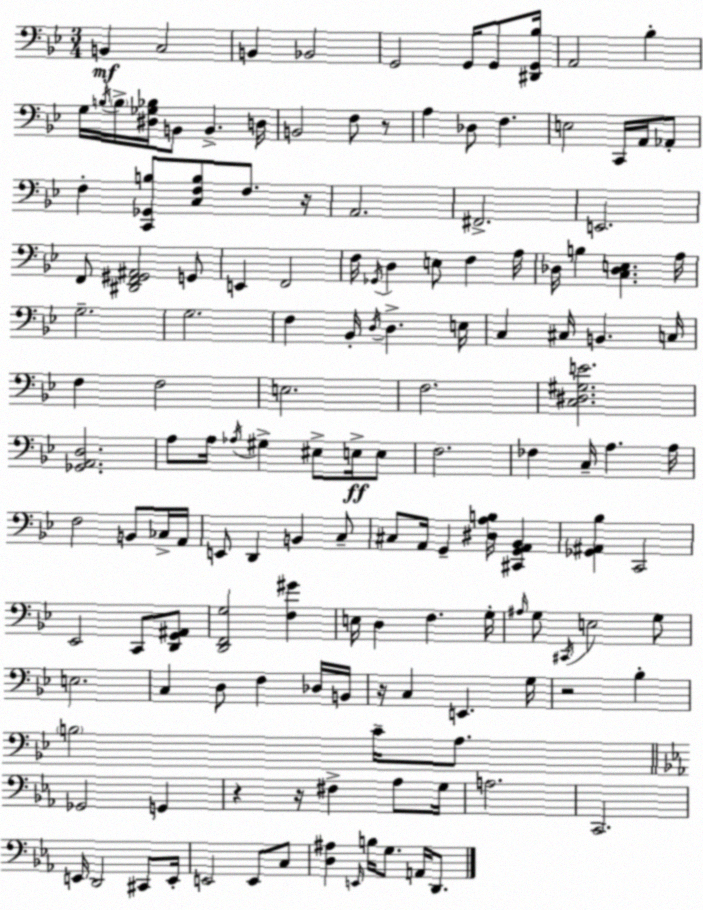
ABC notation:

X:1
T:
M:3/4
L:1/8
K:Bb clef=bass
!mf!=B,,2 C,4 | =B,,2 _B,,4 | G,,4 G,,/2 G,, [^D,,G,,B,]/2 | A,,4 .B,2 |
G,/2 {/=B,/2} !accent!=B,/2 [^D,_G,_B,]/2 =B,, !accent!=B,,3 =D,/2 | =B,,4 F, z | A,2 _D, F,3 | =E,4 C,,/2 A,,/2 ._A,, |
.F,2 [C,,_G,,=B,] [C,F,=B,] F,3/2 z/2 | A,,6 | !accent!^F,,6 | =E,,6 |
F,, [^D,,F,,^G,,^A,,]4 =G,, | =E,,2 F,,4 | F,/2 {/_G,,/2} D,2 =E, F,2 A,/2 | _D,/2 =B,2 [C,_D,=E,]3 A,/2 |
!tenuto!G,6 | G,6 | F,2 .B,,/2 {/D,/2} !accent!D,3 =E,/2 | C,2 ^C,/2 =B,,3 =C,/2 |
F,2 F,4 | =E,6 | F,6 | [C,^D,^G,=E]6 |
[_G,,A,,D,]6 | A, A,/2 {/_A,/2} !accent!^G,2 !accent!^E, !ff!!accent!=E,/2 =E, | F,6 | _F,2 !tenuto!C,/2 A,3 A,/2 |
F,4 =B,, !accent!_C,/2 A,,/2 | =E,, D,,2 =B,,2 !tenuto!C, | ^C, A,,/2 !tenuto!G,,2 [^D,A,=B,]/2 [^C,,G,,A,,_B,,]2 | [_G,,^A,,B,]2 C,,4 |
E,,4 C,, [D,,G,,^A,,] | [D,,F,,G,]4 [F,^G]2 | =E,/2 D,2 F,3 .G,/2 | {^A,/2} G, {/^C,,/2} =E,4 G, |
=E,6 | C,2 D, F,2 _D,/2 =B,,/2 | z/2 C,2 =E,,3 G,/2 | z4 .B,2 |
=B,4 !tenuto!C/2 A,3/2 ||
K:Eb clef=bass
_G,,4 =G,,2 | z2 z/2 !accent!^F,2 A, G,/2 | =A,6 | C,,6 |
=E,,/2 D,,4 ^C,, .=E,,/2 | =E,,4 =E,, C, | [D,^A,]2 {=E,,/2} =B,/2 G,3/2 =A,,/2 D,,3/2 |]